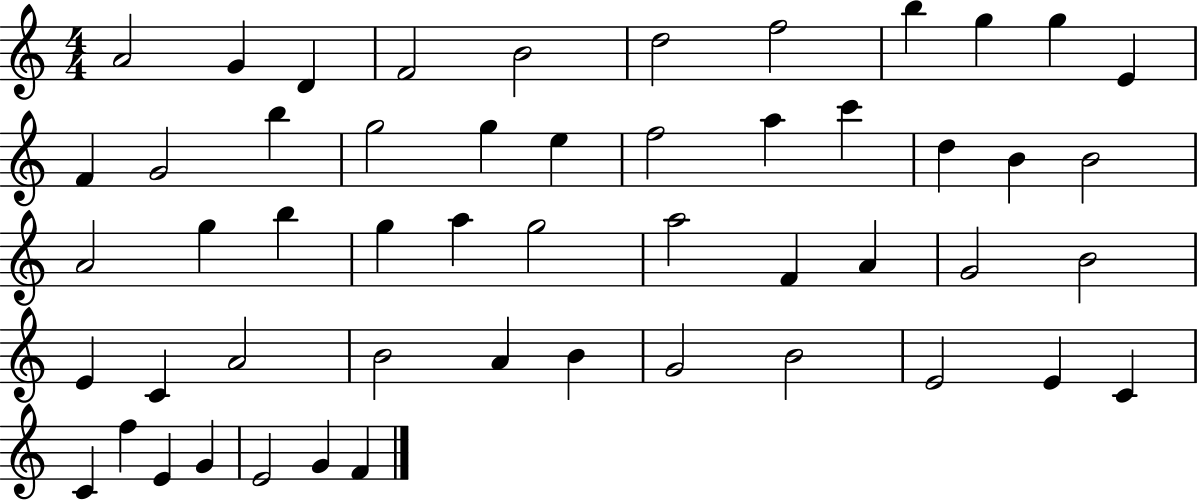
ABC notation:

X:1
T:
M:4/4
L:1/8
K:C
A4 G2 D2 | F4 B4 | d4 f4 | b2 g2 g2 E2 |
F2 G4 b2 | g4 g2 e2 | f4 a2 c'2 | d2 B2 B4 |
A4 g2 b2 | g2 a2 g4 | a4 F2 A2 | G4 B4 |
E2 C2 A4 | B4 A2 B2 | G4 B4 | E4 E2 C2 |
C2 f2 E2 G2 | E4 G2 F2 |]